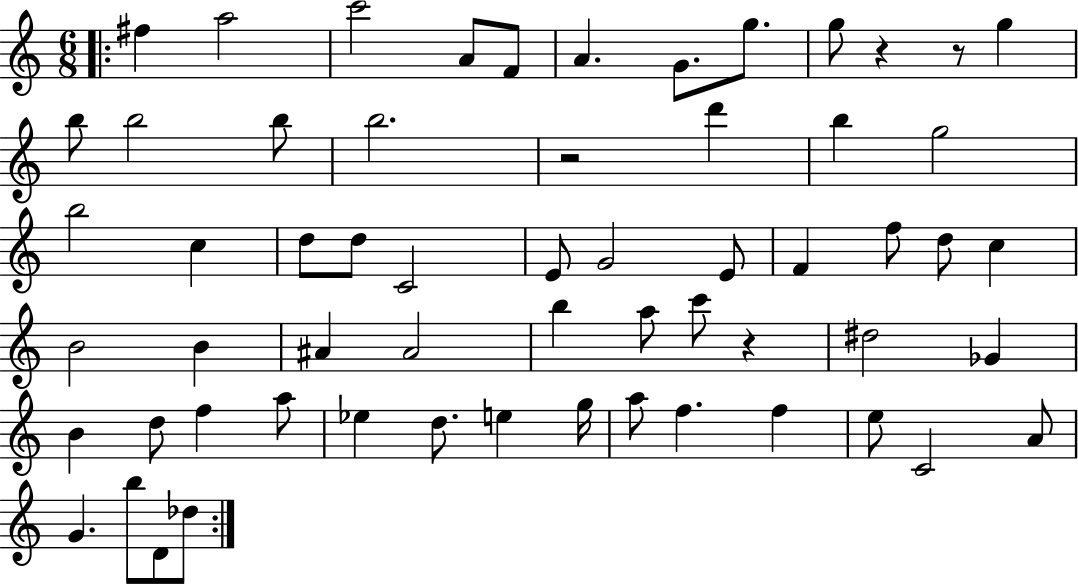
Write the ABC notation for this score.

X:1
T:
M:6/8
L:1/8
K:C
|: ^f2 a4 | c'4 A F | A3 G3/2 g3/2 | g z2 z g2 |
b b4 b | b6 | z4 d'2 | b2 g4 |
b4 c2 | d d C4 | E G4 E | F2 f d c2 |
B4 B2 | ^A2 ^A4 | b2 a c' z2 | ^d4 _G2 |
B2 d f2 a | _e2 d3/2 =e2 g/2 | a f3 f2 | e C4 A |
G3 b D _d :|